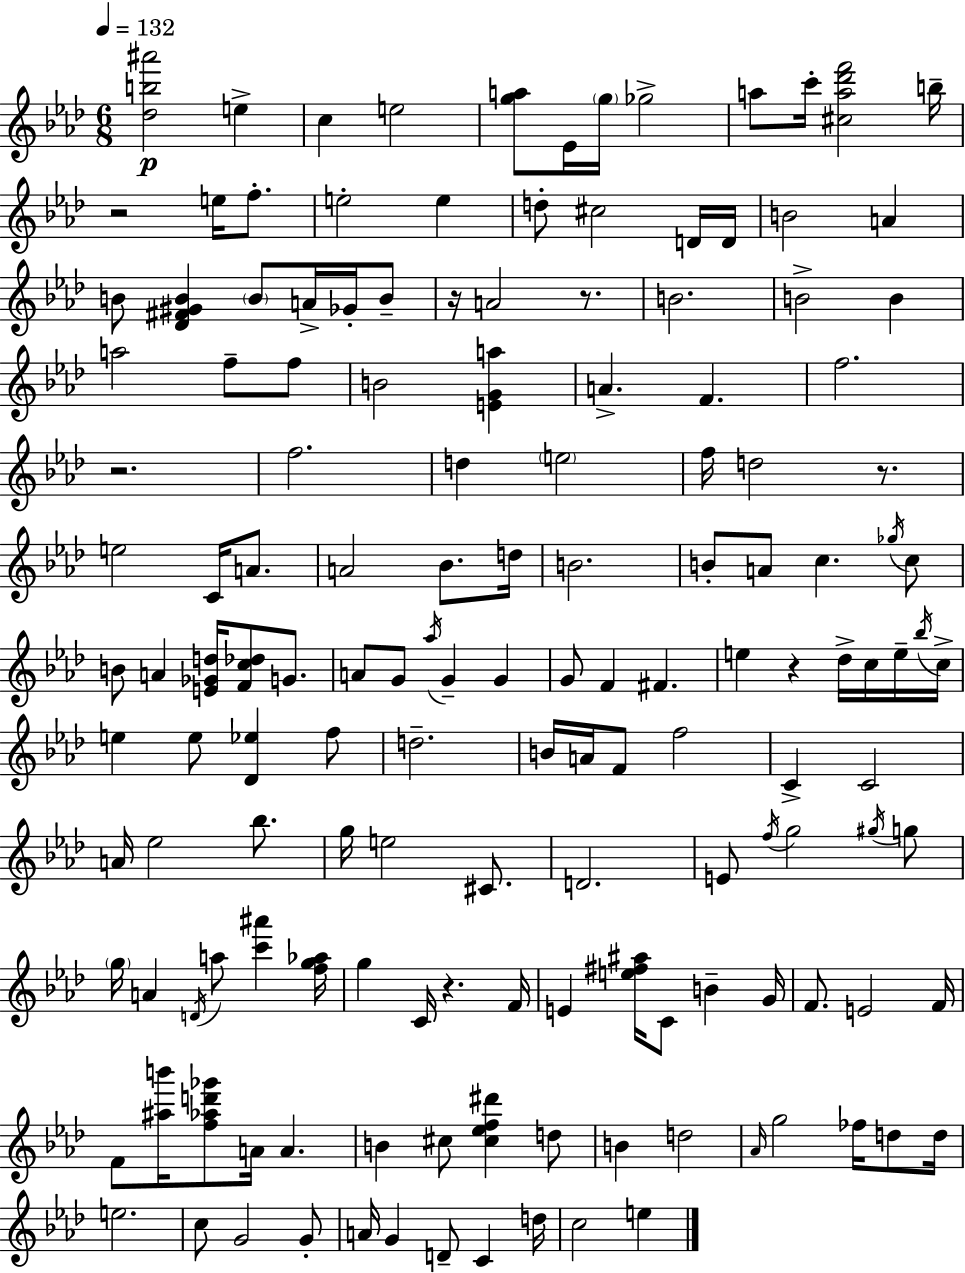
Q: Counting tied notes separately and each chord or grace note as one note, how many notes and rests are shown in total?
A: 150